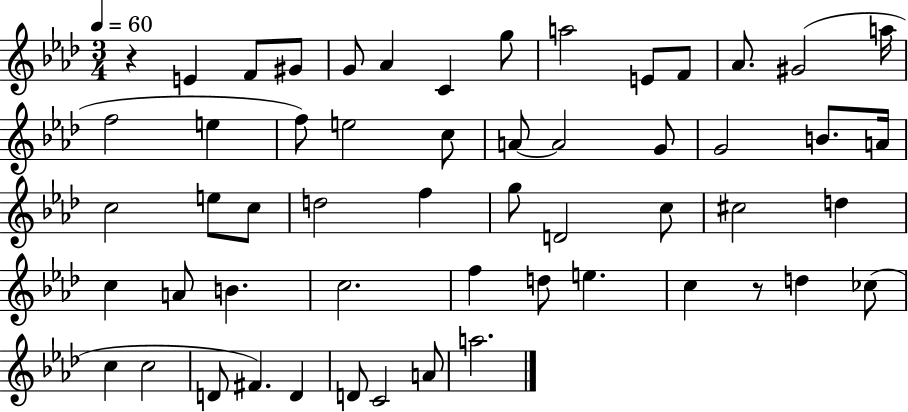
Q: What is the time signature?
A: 3/4